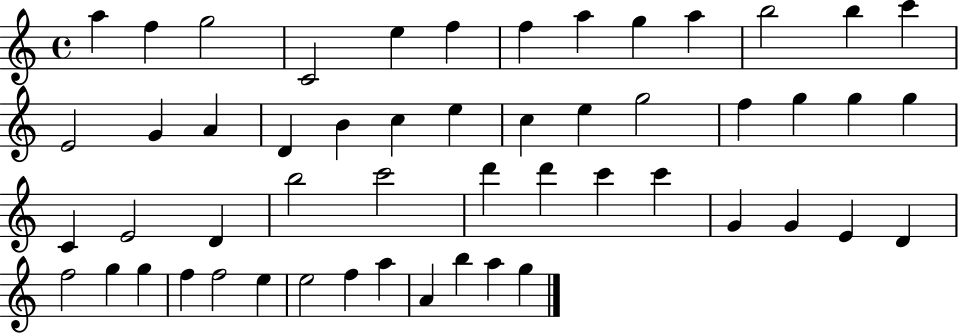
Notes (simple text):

A5/q F5/q G5/h C4/h E5/q F5/q F5/q A5/q G5/q A5/q B5/h B5/q C6/q E4/h G4/q A4/q D4/q B4/q C5/q E5/q C5/q E5/q G5/h F5/q G5/q G5/q G5/q C4/q E4/h D4/q B5/h C6/h D6/q D6/q C6/q C6/q G4/q G4/q E4/q D4/q F5/h G5/q G5/q F5/q F5/h E5/q E5/h F5/q A5/q A4/q B5/q A5/q G5/q